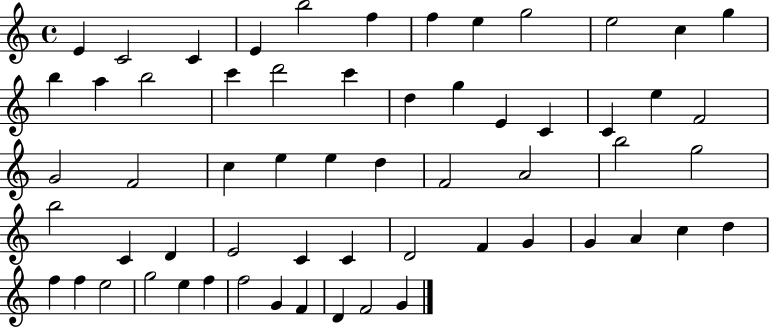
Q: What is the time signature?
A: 4/4